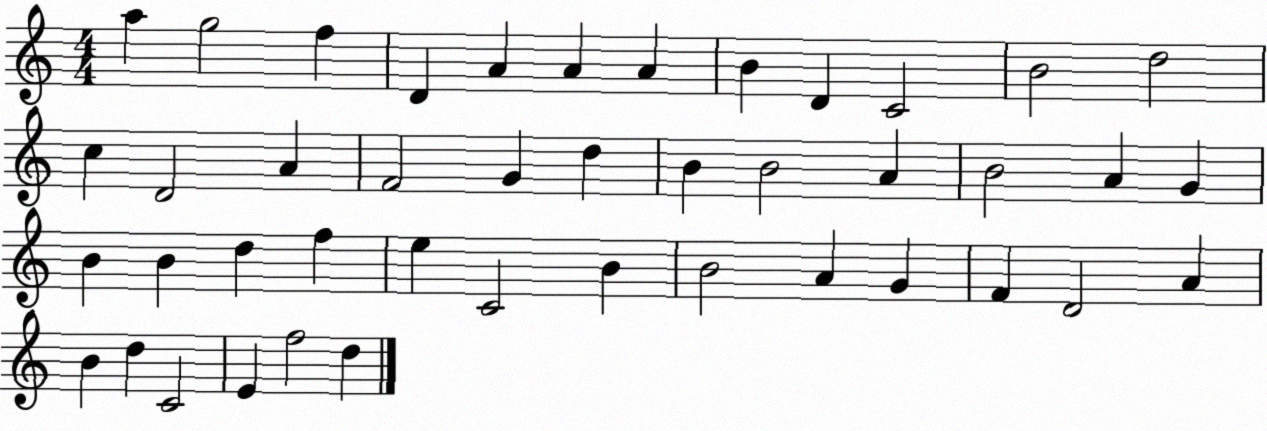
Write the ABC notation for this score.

X:1
T:
M:4/4
L:1/8
K:C
a2 g4 f2 | D2 A2 A2 A2 | B2 D2 C4 | B4 d4 |
c2 D4 A2 | F4 G2 d2 | B2 B4 A2 | B4 A2 G2 |
B2 B2 d2 f2 | e2 C4 B2 | B4 A2 G2 | F2 D4 A2 |
B2 d2 C4 | E2 f4 d2 |]